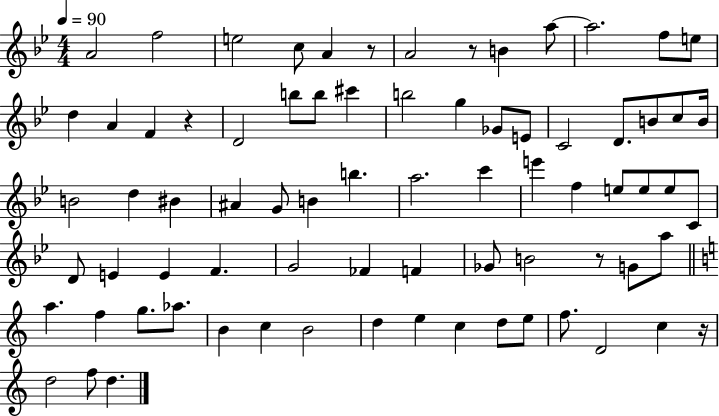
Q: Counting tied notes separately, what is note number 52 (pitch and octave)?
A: G4